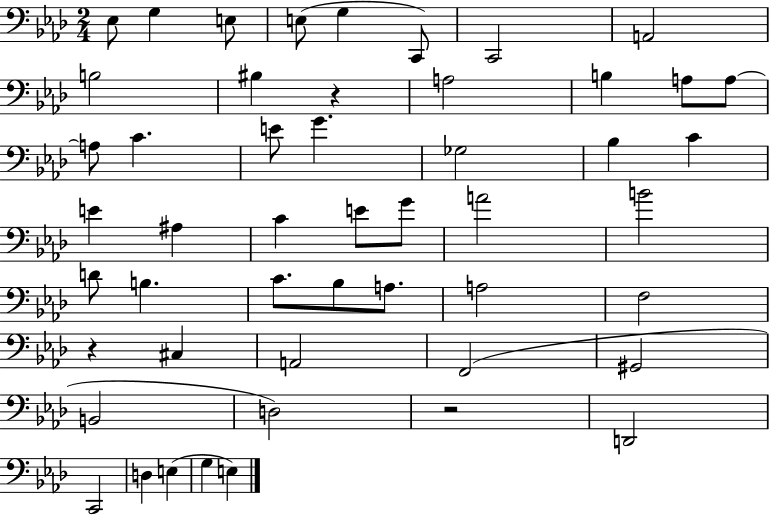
{
  \clef bass
  \numericTimeSignature
  \time 2/4
  \key aes \major
  ees8 g4 e8 | e8( g4 c,8) | c,2 | a,2 | \break b2 | bis4 r4 | a2 | b4 a8 a8~ | \break a8 c'4. | e'8 g'4. | ges2 | bes4 c'4 | \break e'4 ais4 | c'4 e'8 g'8 | a'2 | b'2 | \break d'8 b4. | c'8. bes8 a8. | a2 | f2 | \break r4 cis4 | a,2 | f,2( | gis,2 | \break b,2 | d2) | r2 | d,2 | \break c,2 | d4 e4( | g4 e4) | \bar "|."
}